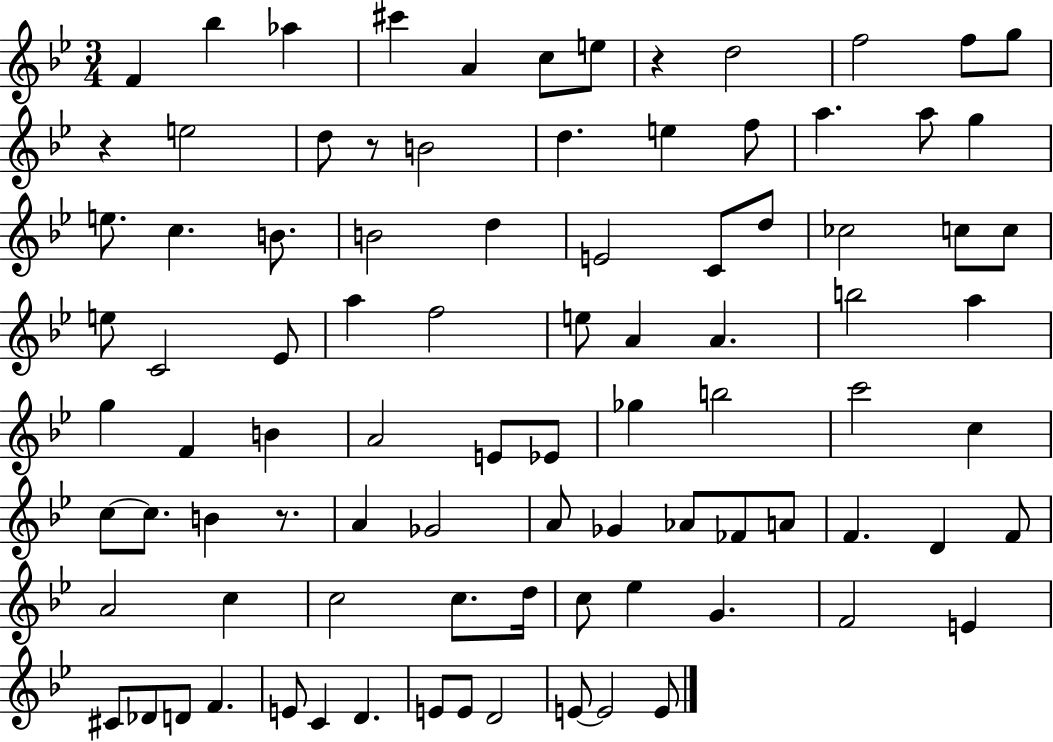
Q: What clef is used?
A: treble